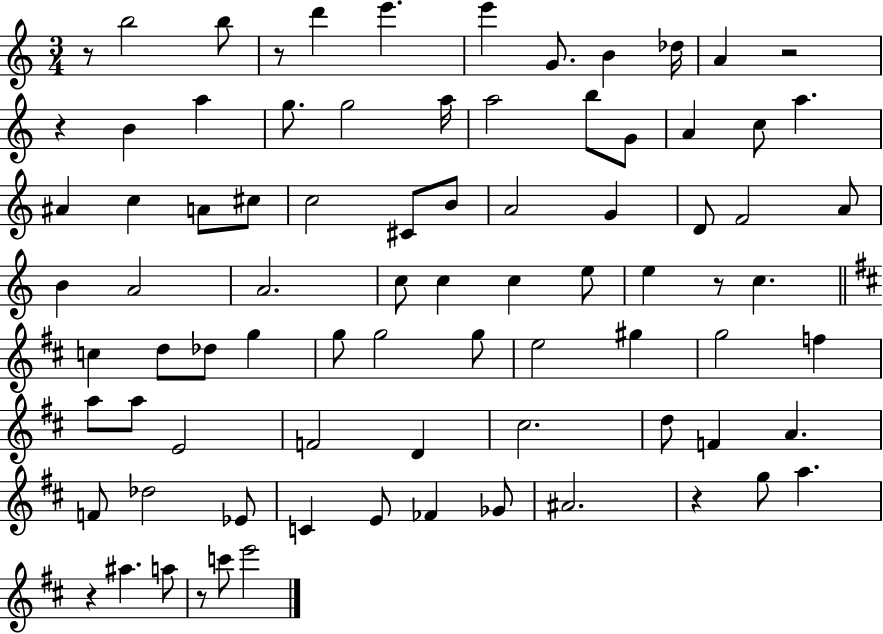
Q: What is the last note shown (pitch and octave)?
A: E6